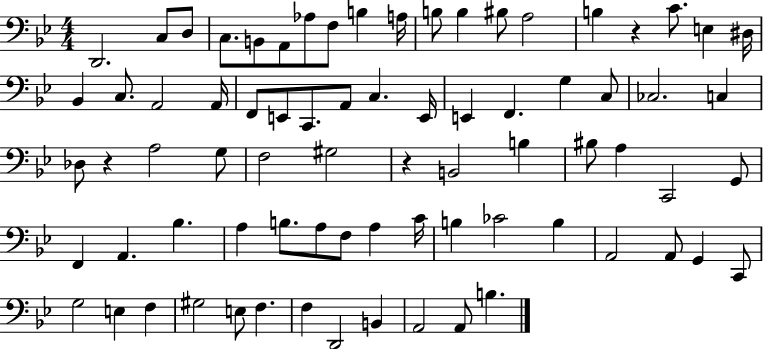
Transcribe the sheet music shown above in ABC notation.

X:1
T:
M:4/4
L:1/8
K:Bb clef=bass
D,,6 C, D, | C,3/2 =B,, A,, _A, F, =B,2 =A,/2 | =B, =B,2 ^B, A,4 | =B,2 z2 C3/2 =E,2 ^D,/2 |
B,,2 C,3/2 A,,4 A,,/2 | F,, =E,, C,,3/2 A,, C,3 =E,,/2 | =E,,2 F,,3 G,2 C, | _C,6 =C,2 |
_D, z2 A,4 G, | F,4 ^G,4 | z2 =B,,4 =B,2 | ^B, A,2 C,,4 G,, |
F,,2 A,,3 B,3 | A,2 =B,3/2 A, F, A,2 C/2 | =B,2 _C4 =B,2 | A,,4 A,, G,,2 C,, |
G,4 =E,2 F,2 | ^G,4 =E, F,3 | F,2 D,,4 =B,,2 | A,,4 A,, =B,3 |]